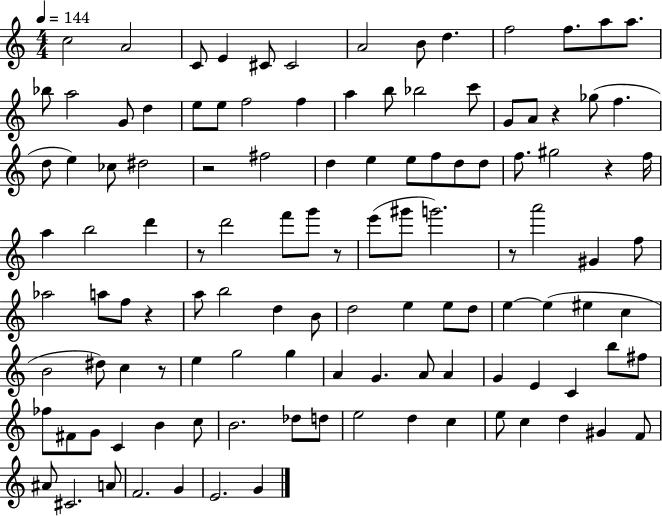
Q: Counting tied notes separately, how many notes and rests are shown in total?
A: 117